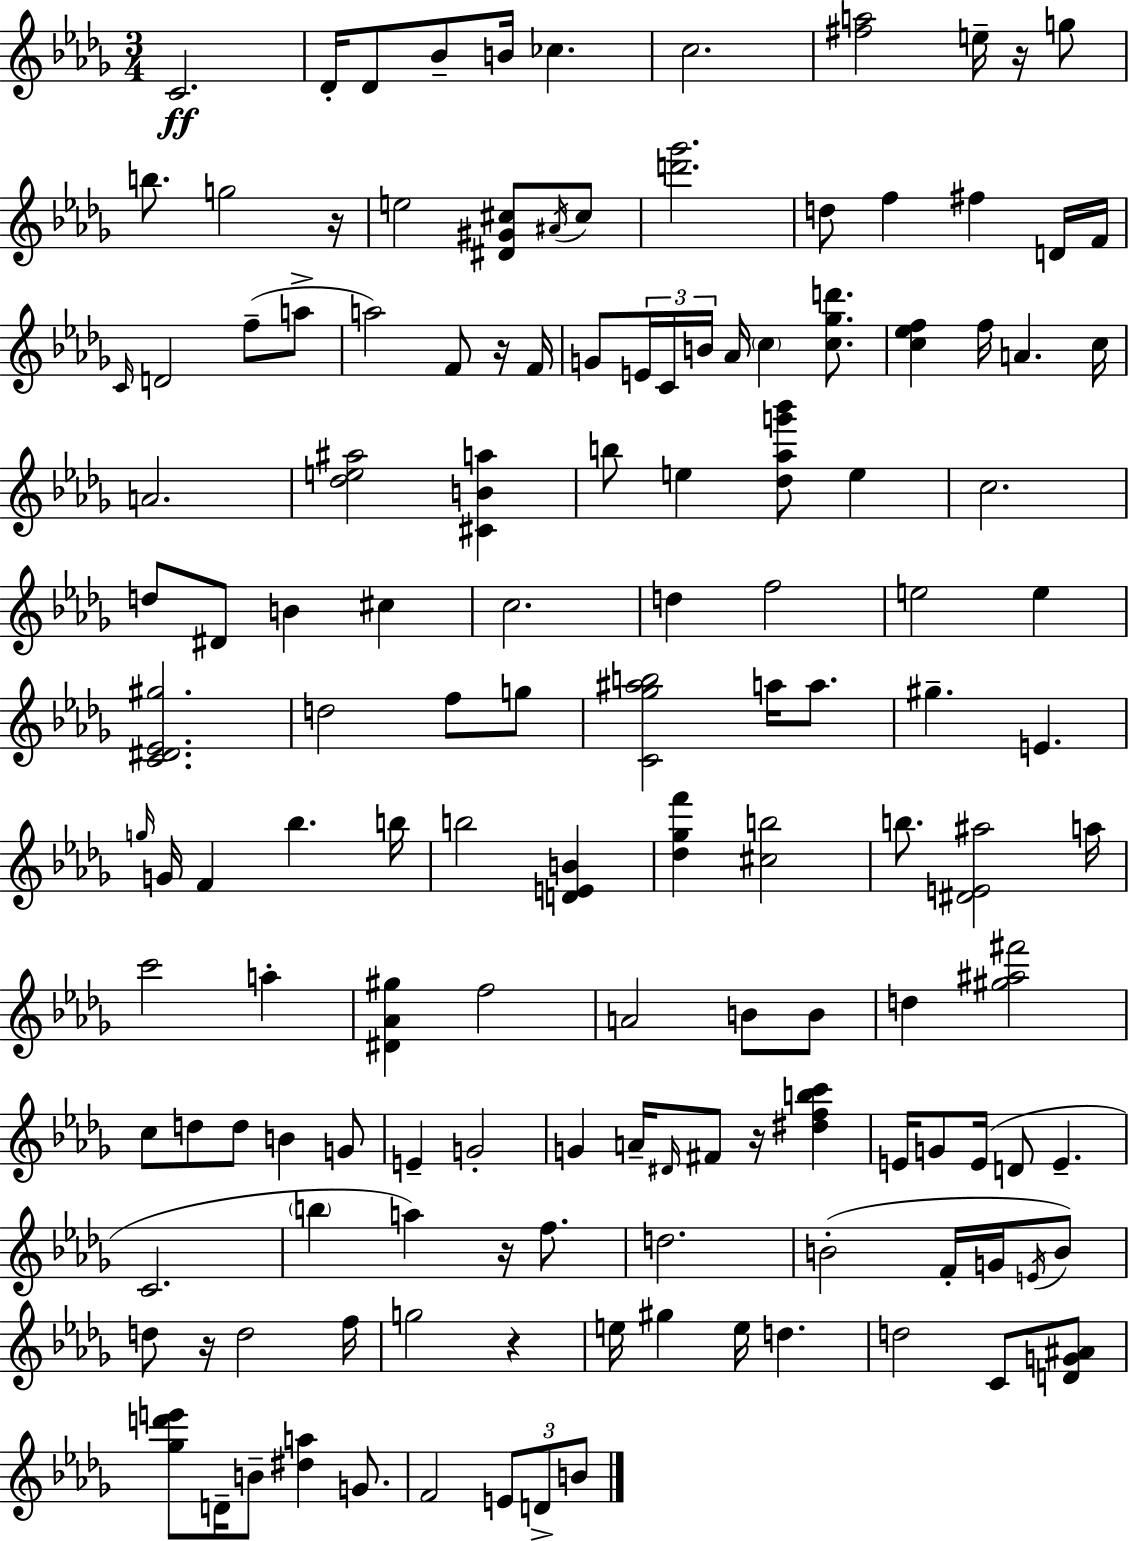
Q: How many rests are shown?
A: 7